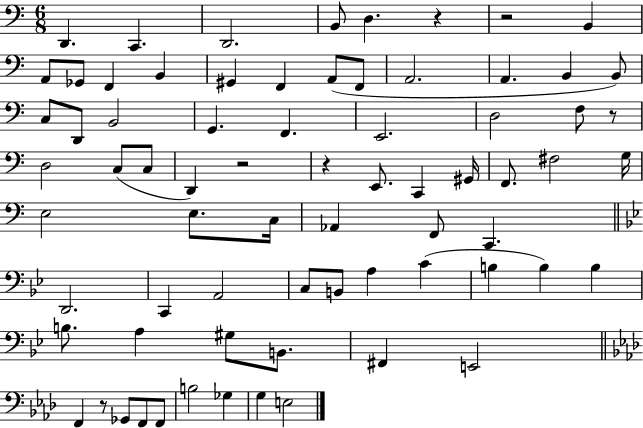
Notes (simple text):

D2/q. C2/q. D2/h. B2/e D3/q. R/q R/h B2/q A2/e Gb2/e F2/q B2/q G#2/q F2/q A2/e F2/e A2/h. A2/q. B2/q B2/e C3/e D2/e B2/h G2/q. F2/q. E2/h. D3/h F3/e R/e D3/h C3/e C3/e D2/q R/h R/q E2/e. C2/q G#2/s F2/e. F#3/h G3/s E3/h E3/e. C3/s Ab2/q F2/e C2/q. D2/h. C2/q A2/h C3/e B2/e A3/q C4/q B3/q B3/q B3/q B3/e. A3/q G#3/e B2/e. F#2/q E2/h F2/q R/e Gb2/e F2/e F2/e B3/h Gb3/q G3/q E3/h